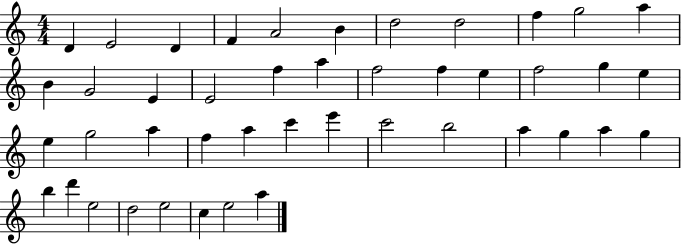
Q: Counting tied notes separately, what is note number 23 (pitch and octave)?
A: E5